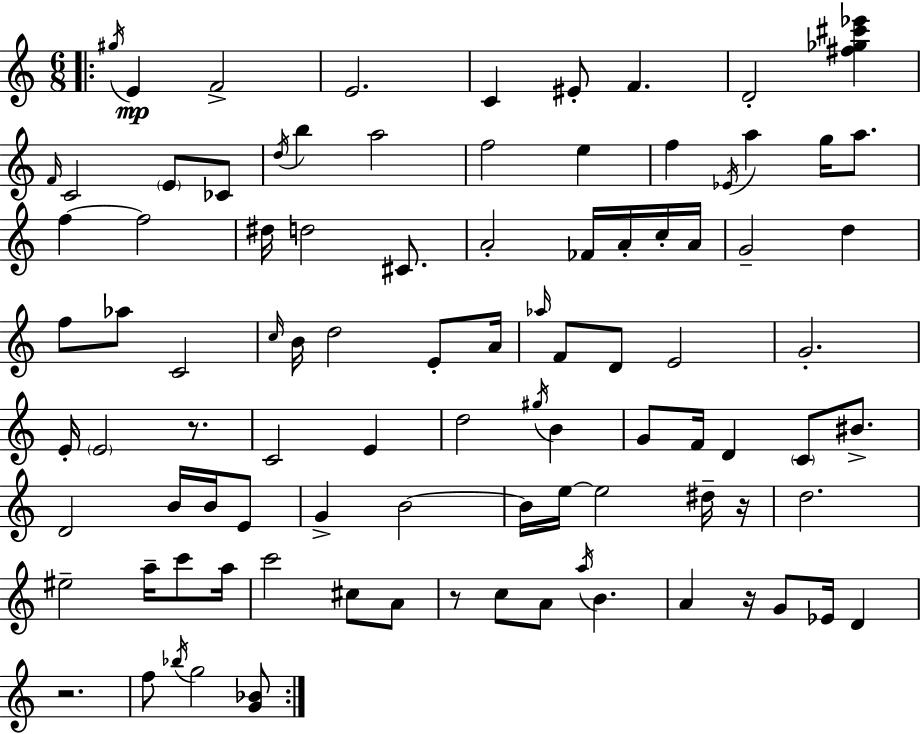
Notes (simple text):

{G#5/s} E4/q F4/h E4/h. C4/q E#4/e F4/q. D4/h [F#5,Gb5,C#6,Eb6]/q {F4/s} C4/h E4/e Cb4/e {D5/s} B5/q A5/h F5/h E5/q F5/q {Eb4/s} A5/q G5/s A5/e. F5/q F5/h D#5/s D5/h C#4/e. A4/h Fb4/s A4/s C5/s A4/s G4/h D5/q F5/e Ab5/e C4/h {C5/s} B4/s D5/h E4/e A4/s {Ab5/s} F4/e D4/e E4/h G4/h. E4/s E4/h R/e. C4/h E4/q D5/h {G#5/s} B4/q G4/e F4/s D4/q C4/e B#4/e. D4/h B4/s B4/s E4/e G4/q B4/h B4/s E5/s E5/h D#5/s R/s D5/h. E#5/h A5/s C6/e A5/s C6/h C#5/e A4/e R/e C5/e A4/e {A5/s} B4/q. A4/q R/s G4/e Eb4/s D4/q R/h. F5/e {Bb5/s} G5/h [G4,Bb4]/e